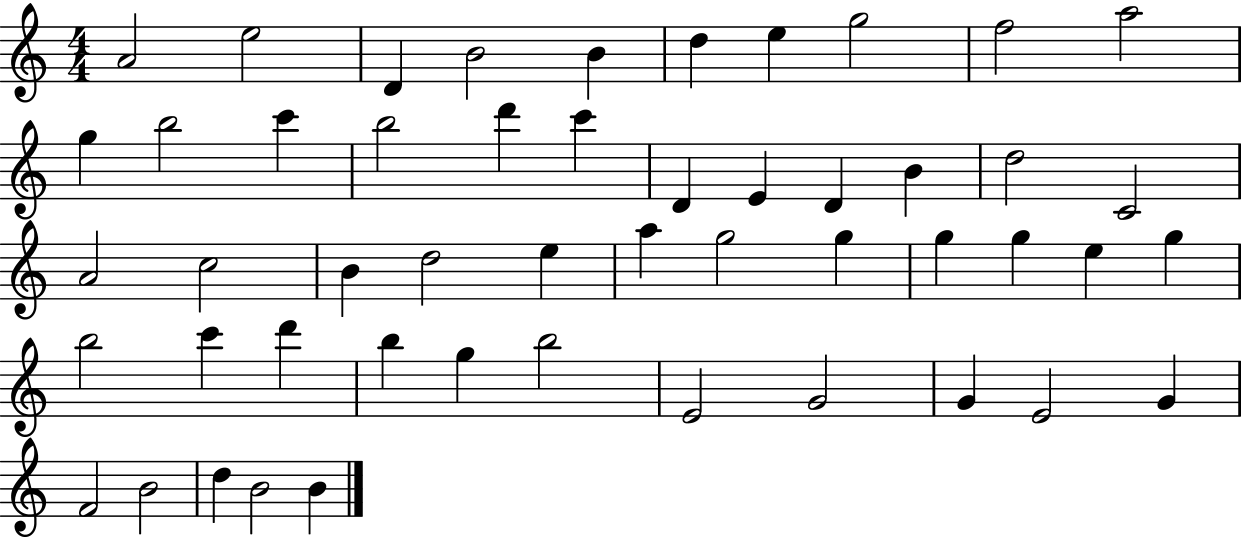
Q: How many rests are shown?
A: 0